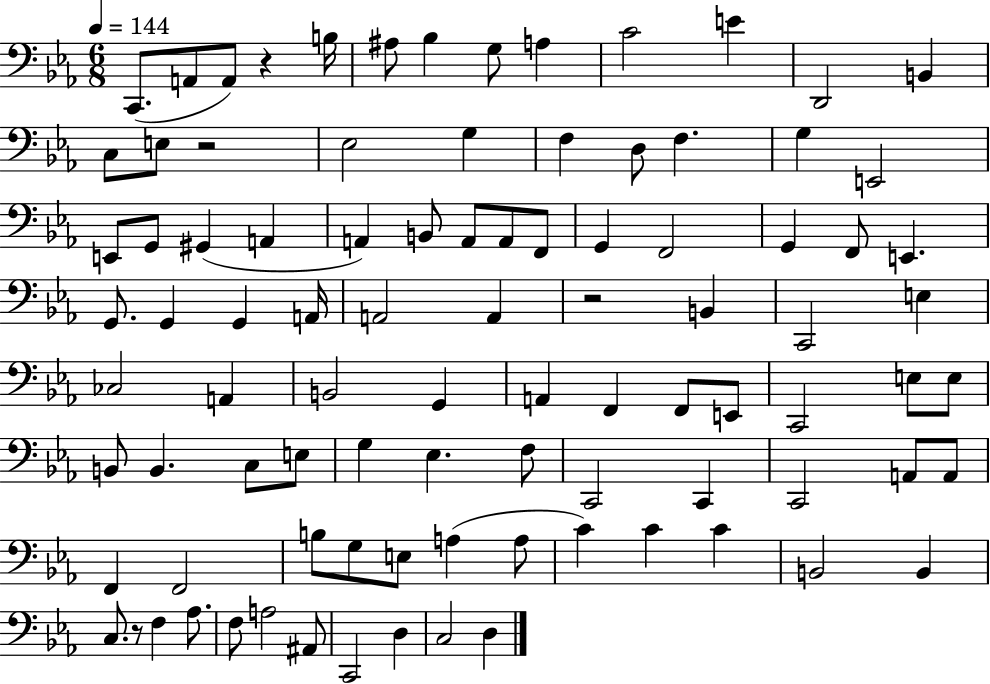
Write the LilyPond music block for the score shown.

{
  \clef bass
  \numericTimeSignature
  \time 6/8
  \key ees \major
  \tempo 4 = 144
  c,8.( a,8 a,8) r4 b16 | ais8 bes4 g8 a4 | c'2 e'4 | d,2 b,4 | \break c8 e8 r2 | ees2 g4 | f4 d8 f4. | g4 e,2 | \break e,8 g,8 gis,4( a,4 | a,4) b,8 a,8 a,8 f,8 | g,4 f,2 | g,4 f,8 e,4. | \break g,8. g,4 g,4 a,16 | a,2 a,4 | r2 b,4 | c,2 e4 | \break ces2 a,4 | b,2 g,4 | a,4 f,4 f,8 e,8 | c,2 e8 e8 | \break b,8 b,4. c8 e8 | g4 ees4. f8 | c,2 c,4 | c,2 a,8 a,8 | \break f,4 f,2 | b8 g8 e8 a4( a8 | c'4) c'4 c'4 | b,2 b,4 | \break c8. r8 f4 aes8. | f8 a2 ais,8 | c,2 d4 | c2 d4 | \break \bar "|."
}